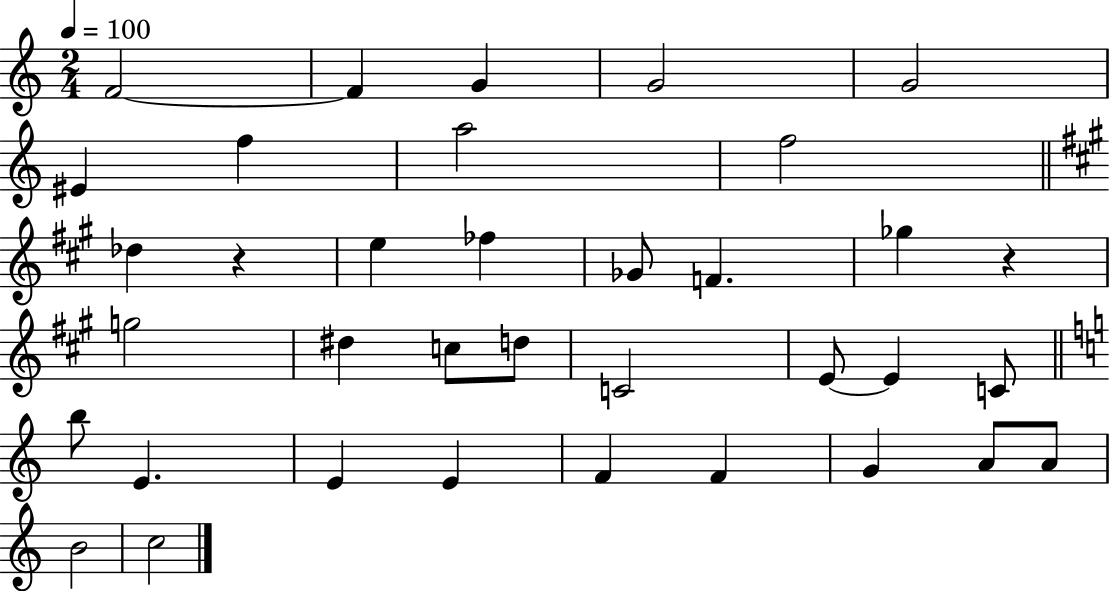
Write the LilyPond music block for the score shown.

{
  \clef treble
  \numericTimeSignature
  \time 2/4
  \key c \major
  \tempo 4 = 100
  f'2~ | f'4 g'4 | g'2 | g'2 | \break eis'4 f''4 | a''2 | f''2 | \bar "||" \break \key a \major des''4 r4 | e''4 fes''4 | ges'8 f'4. | ges''4 r4 | \break g''2 | dis''4 c''8 d''8 | c'2 | e'8~ e'4 c'8 | \break \bar "||" \break \key c \major b''8 e'4. | e'4 e'4 | f'4 f'4 | g'4 a'8 a'8 | \break b'2 | c''2 | \bar "|."
}